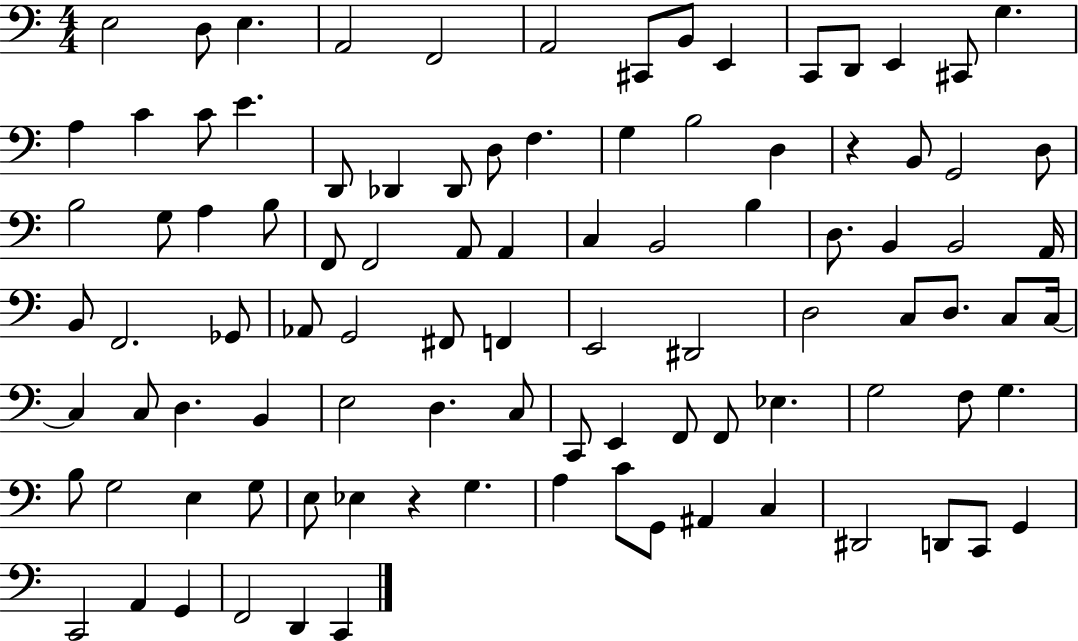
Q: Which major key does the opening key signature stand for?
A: C major